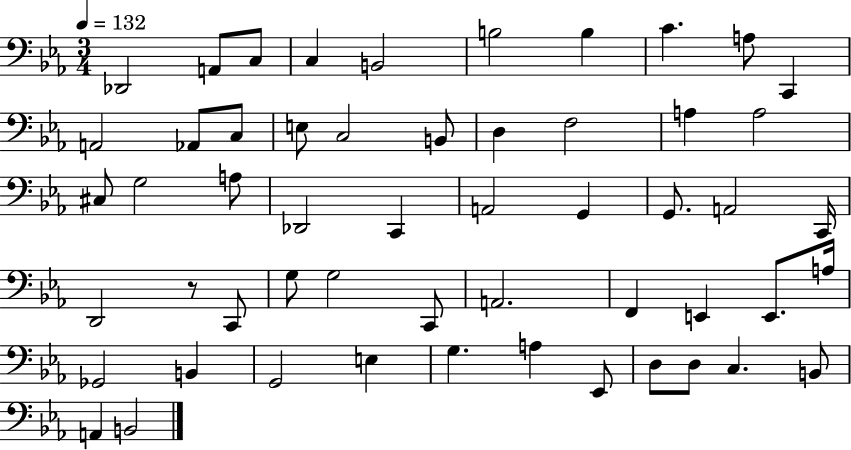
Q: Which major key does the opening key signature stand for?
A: Eb major